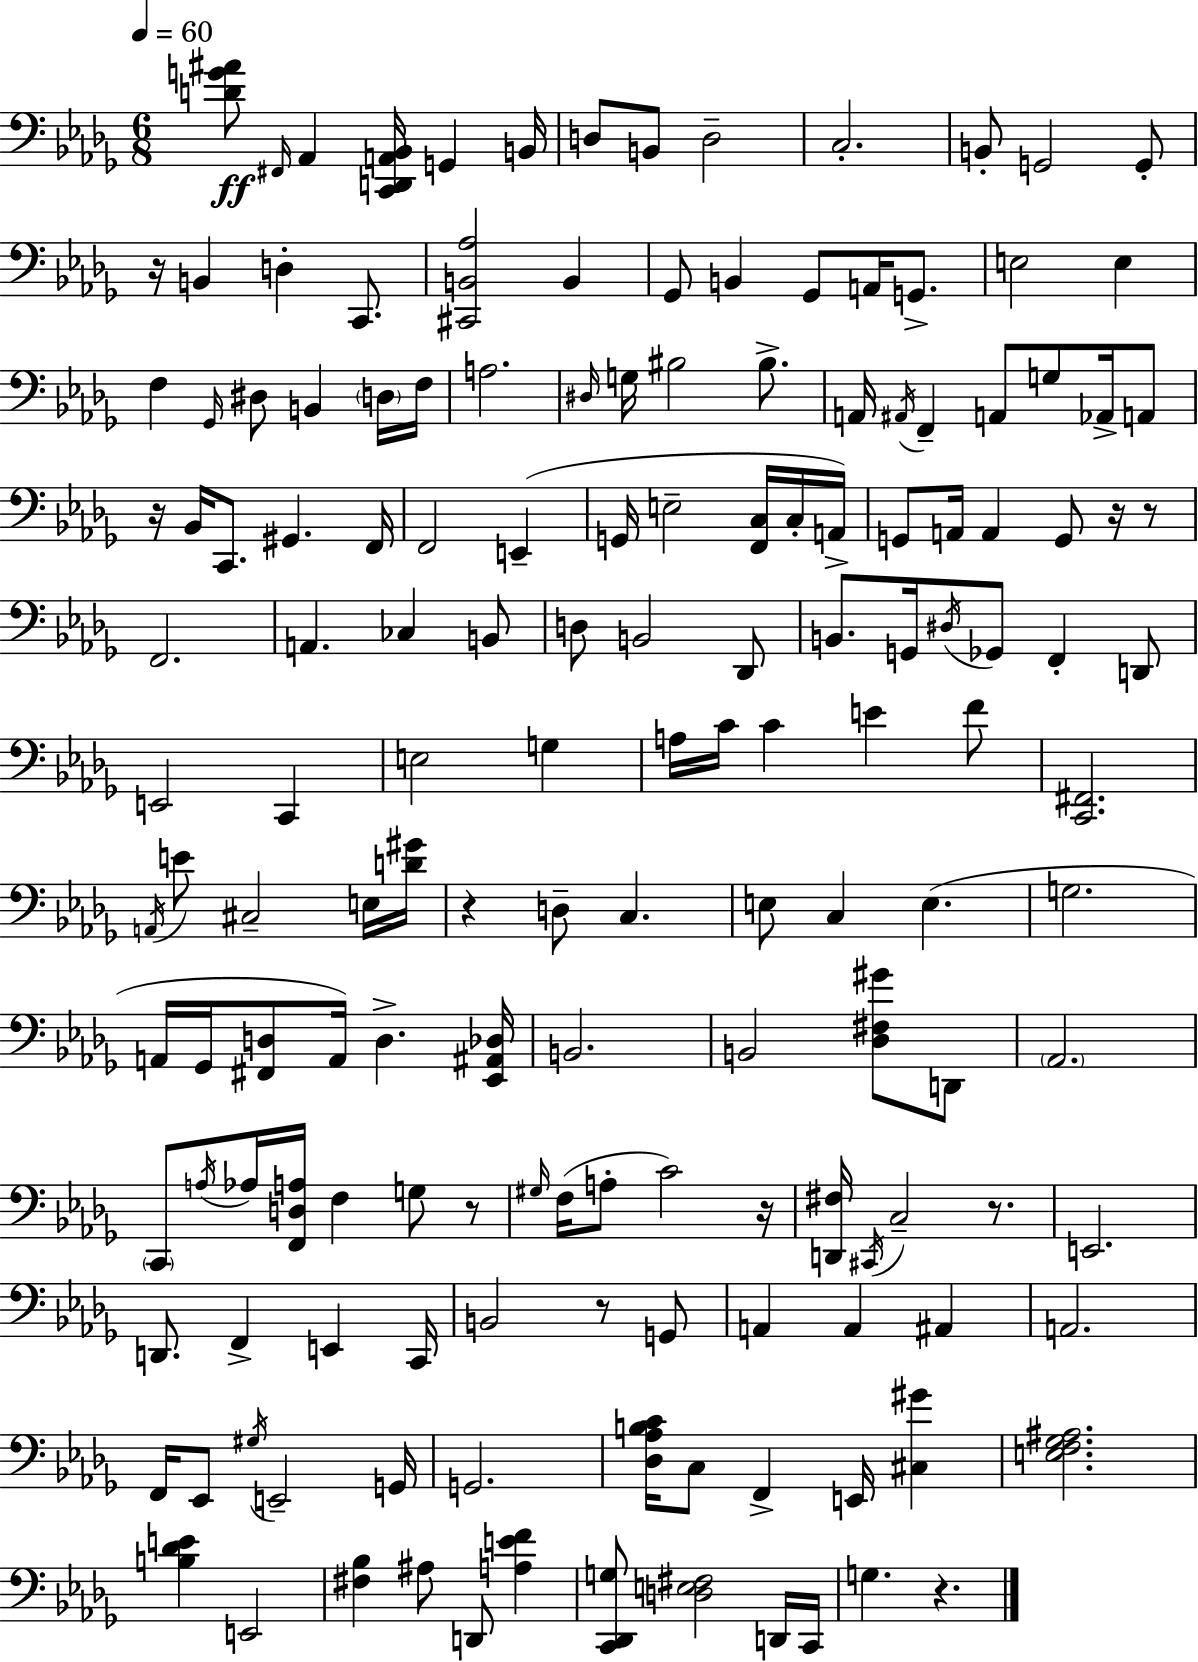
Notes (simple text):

[D4,G4,A#4]/e {F#2/s} Ab2/q [C2,D2,A2,Bb2]/s G2/q B2/s D3/e B2/e D3/h C3/h. B2/e G2/h G2/e R/s B2/q D3/q C2/e. [C#2,B2,Ab3]/h B2/q Gb2/e B2/q Gb2/e A2/s G2/e. E3/h E3/q F3/q {Gb2/s} D#3/e B2/q D3/s F3/s A3/h. {D#3/s} G3/s B#3/h B#3/e. A2/s {A#2/s} F2/q A2/e G3/e Ab2/s A2/e R/s Bb2/s C2/e. G#2/q. F2/s F2/h E2/q G2/s E3/h [F2,C3]/s C3/s A2/s G2/e A2/s A2/q G2/e R/s R/e F2/h. A2/q. Cb3/q B2/e D3/e B2/h Db2/e B2/e. G2/s {D#3/s} Gb2/e F2/q D2/e E2/h C2/q E3/h G3/q A3/s C4/s C4/q E4/q F4/e [C2,F#2]/h. {A2/s} E4/e C#3/h E3/s [D4,G#4]/s R/q D3/e C3/q. E3/e C3/q E3/q. G3/h. A2/s Gb2/s [F#2,D3]/e A2/s D3/q. [Eb2,A#2,Db3]/s B2/h. B2/h [Db3,F#3,G#4]/e D2/e Ab2/h. C2/e {A3/s} Ab3/s [F2,D3,A3]/s F3/q G3/e R/e {G#3/s} F3/s A3/e C4/h R/s [D2,F#3]/s {C#2/s} C3/h R/e. E2/h. D2/e. F2/q E2/q C2/s B2/h R/e G2/e A2/q A2/q A#2/q A2/h. F2/s Eb2/e {G#3/s} E2/h G2/s G2/h. [Db3,Ab3,B3,C4]/s C3/e F2/q E2/s [C#3,G#4]/q [E3,F3,Gb3,A#3]/h. [B3,Db4,E4]/q E2/h [F#3,Bb3]/q A#3/e D2/e [A3,E4,F4]/q [C2,Db2,G3]/e [D3,E3,F#3]/h D2/s C2/s G3/q. R/q.